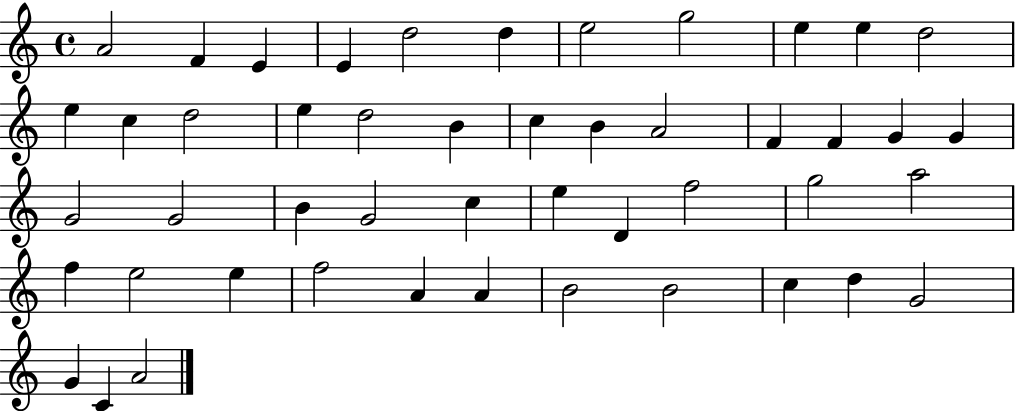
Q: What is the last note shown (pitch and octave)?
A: A4